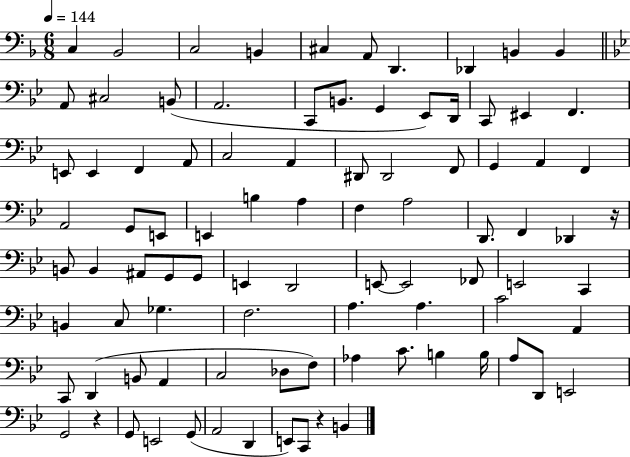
C3/q Bb2/h C3/h B2/q C#3/q A2/e D2/q. Db2/q B2/q B2/q A2/e C#3/h B2/e A2/h. C2/e B2/e. G2/q Eb2/e D2/s C2/e E#2/q F2/q. E2/e E2/q F2/q A2/e C3/h A2/q D#2/e D#2/h F2/e G2/q A2/q F2/q A2/h G2/e E2/e E2/q B3/q A3/q F3/q A3/h D2/e. F2/q Db2/q R/s B2/e B2/q A#2/e G2/e G2/e E2/q D2/h E2/e E2/h Fb2/e E2/h C2/q B2/q C3/e Gb3/q. F3/h. A3/q. A3/q. C4/h A2/q C2/e D2/q B2/e A2/q C3/h Db3/e F3/e Ab3/q C4/e. B3/q B3/s A3/e D2/e E2/h G2/h R/q G2/e E2/h G2/e A2/h D2/q E2/e C2/e R/q B2/q